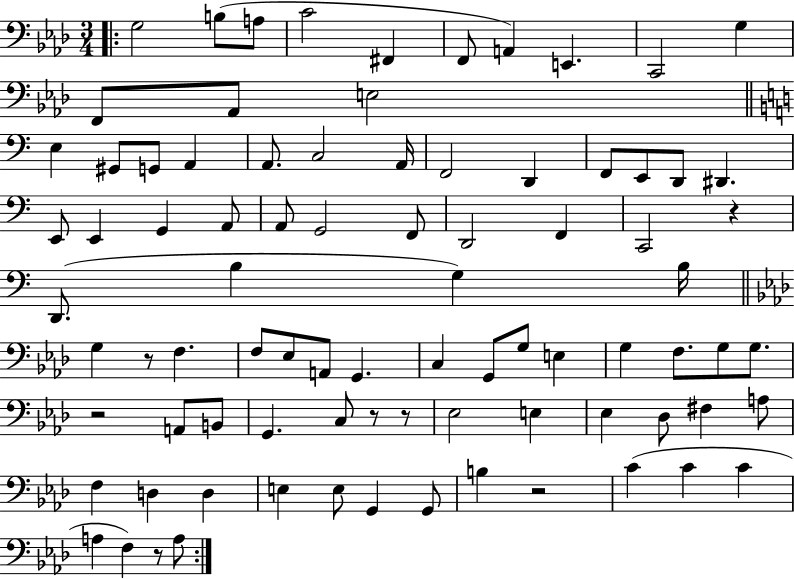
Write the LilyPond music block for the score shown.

{
  \clef bass
  \numericTimeSignature
  \time 3/4
  \key aes \major
  \repeat volta 2 { \bar ".|:" g2 b8( a8 | c'2 fis,4 | f,8 a,4) e,4. | c,2 g4 | \break f,8 aes,8 e2 | \bar "||" \break \key a \minor e4 gis,8 g,8 a,4 | a,8. c2 a,16 | f,2 d,4 | f,8 e,8 d,8 dis,4. | \break e,8 e,4 g,4 a,8 | a,8 g,2 f,8 | d,2 f,4 | c,2 r4 | \break d,8.( b4 g4) b16 | \bar "||" \break \key aes \major g4 r8 f4. | f8 ees8 a,8 g,4. | c4 g,8 g8 e4 | g4 f8. g8 g8. | \break r2 a,8 b,8 | g,4. c8 r8 r8 | ees2 e4 | ees4 des8 fis4 a8 | \break f4 d4 d4 | e4 e8 g,4 g,8 | b4 r2 | c'4( c'4 c'4 | \break a4 f4) r8 a8 | }
}